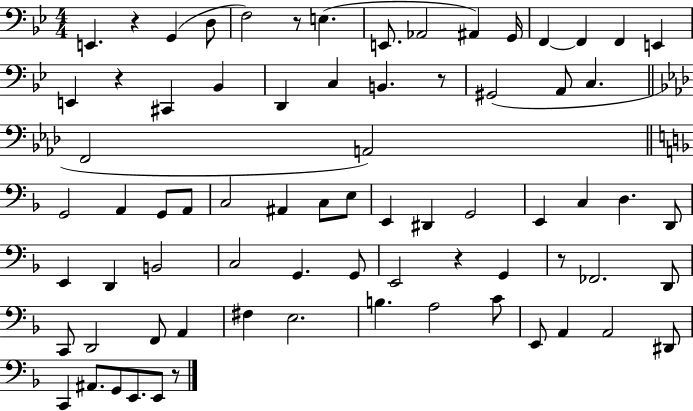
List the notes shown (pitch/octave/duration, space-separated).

E2/q. R/q G2/q D3/e F3/h R/e E3/q. E2/e. Ab2/h A#2/q G2/s F2/q F2/q F2/q E2/q E2/q R/q C#2/q Bb2/q D2/q C3/q B2/q. R/e G#2/h A2/e C3/q. F2/h A2/h G2/h A2/q G2/e A2/e C3/h A#2/q C3/e E3/e E2/q D#2/q G2/h E2/q C3/q D3/q. D2/e E2/q D2/q B2/h C3/h G2/q. G2/e E2/h R/q G2/q R/e Fb2/h. D2/e C2/e D2/h F2/e A2/q F#3/q E3/h. B3/q. A3/h C4/e E2/e A2/q A2/h D#2/e C2/q A#2/e. G2/e E2/e. E2/e R/e